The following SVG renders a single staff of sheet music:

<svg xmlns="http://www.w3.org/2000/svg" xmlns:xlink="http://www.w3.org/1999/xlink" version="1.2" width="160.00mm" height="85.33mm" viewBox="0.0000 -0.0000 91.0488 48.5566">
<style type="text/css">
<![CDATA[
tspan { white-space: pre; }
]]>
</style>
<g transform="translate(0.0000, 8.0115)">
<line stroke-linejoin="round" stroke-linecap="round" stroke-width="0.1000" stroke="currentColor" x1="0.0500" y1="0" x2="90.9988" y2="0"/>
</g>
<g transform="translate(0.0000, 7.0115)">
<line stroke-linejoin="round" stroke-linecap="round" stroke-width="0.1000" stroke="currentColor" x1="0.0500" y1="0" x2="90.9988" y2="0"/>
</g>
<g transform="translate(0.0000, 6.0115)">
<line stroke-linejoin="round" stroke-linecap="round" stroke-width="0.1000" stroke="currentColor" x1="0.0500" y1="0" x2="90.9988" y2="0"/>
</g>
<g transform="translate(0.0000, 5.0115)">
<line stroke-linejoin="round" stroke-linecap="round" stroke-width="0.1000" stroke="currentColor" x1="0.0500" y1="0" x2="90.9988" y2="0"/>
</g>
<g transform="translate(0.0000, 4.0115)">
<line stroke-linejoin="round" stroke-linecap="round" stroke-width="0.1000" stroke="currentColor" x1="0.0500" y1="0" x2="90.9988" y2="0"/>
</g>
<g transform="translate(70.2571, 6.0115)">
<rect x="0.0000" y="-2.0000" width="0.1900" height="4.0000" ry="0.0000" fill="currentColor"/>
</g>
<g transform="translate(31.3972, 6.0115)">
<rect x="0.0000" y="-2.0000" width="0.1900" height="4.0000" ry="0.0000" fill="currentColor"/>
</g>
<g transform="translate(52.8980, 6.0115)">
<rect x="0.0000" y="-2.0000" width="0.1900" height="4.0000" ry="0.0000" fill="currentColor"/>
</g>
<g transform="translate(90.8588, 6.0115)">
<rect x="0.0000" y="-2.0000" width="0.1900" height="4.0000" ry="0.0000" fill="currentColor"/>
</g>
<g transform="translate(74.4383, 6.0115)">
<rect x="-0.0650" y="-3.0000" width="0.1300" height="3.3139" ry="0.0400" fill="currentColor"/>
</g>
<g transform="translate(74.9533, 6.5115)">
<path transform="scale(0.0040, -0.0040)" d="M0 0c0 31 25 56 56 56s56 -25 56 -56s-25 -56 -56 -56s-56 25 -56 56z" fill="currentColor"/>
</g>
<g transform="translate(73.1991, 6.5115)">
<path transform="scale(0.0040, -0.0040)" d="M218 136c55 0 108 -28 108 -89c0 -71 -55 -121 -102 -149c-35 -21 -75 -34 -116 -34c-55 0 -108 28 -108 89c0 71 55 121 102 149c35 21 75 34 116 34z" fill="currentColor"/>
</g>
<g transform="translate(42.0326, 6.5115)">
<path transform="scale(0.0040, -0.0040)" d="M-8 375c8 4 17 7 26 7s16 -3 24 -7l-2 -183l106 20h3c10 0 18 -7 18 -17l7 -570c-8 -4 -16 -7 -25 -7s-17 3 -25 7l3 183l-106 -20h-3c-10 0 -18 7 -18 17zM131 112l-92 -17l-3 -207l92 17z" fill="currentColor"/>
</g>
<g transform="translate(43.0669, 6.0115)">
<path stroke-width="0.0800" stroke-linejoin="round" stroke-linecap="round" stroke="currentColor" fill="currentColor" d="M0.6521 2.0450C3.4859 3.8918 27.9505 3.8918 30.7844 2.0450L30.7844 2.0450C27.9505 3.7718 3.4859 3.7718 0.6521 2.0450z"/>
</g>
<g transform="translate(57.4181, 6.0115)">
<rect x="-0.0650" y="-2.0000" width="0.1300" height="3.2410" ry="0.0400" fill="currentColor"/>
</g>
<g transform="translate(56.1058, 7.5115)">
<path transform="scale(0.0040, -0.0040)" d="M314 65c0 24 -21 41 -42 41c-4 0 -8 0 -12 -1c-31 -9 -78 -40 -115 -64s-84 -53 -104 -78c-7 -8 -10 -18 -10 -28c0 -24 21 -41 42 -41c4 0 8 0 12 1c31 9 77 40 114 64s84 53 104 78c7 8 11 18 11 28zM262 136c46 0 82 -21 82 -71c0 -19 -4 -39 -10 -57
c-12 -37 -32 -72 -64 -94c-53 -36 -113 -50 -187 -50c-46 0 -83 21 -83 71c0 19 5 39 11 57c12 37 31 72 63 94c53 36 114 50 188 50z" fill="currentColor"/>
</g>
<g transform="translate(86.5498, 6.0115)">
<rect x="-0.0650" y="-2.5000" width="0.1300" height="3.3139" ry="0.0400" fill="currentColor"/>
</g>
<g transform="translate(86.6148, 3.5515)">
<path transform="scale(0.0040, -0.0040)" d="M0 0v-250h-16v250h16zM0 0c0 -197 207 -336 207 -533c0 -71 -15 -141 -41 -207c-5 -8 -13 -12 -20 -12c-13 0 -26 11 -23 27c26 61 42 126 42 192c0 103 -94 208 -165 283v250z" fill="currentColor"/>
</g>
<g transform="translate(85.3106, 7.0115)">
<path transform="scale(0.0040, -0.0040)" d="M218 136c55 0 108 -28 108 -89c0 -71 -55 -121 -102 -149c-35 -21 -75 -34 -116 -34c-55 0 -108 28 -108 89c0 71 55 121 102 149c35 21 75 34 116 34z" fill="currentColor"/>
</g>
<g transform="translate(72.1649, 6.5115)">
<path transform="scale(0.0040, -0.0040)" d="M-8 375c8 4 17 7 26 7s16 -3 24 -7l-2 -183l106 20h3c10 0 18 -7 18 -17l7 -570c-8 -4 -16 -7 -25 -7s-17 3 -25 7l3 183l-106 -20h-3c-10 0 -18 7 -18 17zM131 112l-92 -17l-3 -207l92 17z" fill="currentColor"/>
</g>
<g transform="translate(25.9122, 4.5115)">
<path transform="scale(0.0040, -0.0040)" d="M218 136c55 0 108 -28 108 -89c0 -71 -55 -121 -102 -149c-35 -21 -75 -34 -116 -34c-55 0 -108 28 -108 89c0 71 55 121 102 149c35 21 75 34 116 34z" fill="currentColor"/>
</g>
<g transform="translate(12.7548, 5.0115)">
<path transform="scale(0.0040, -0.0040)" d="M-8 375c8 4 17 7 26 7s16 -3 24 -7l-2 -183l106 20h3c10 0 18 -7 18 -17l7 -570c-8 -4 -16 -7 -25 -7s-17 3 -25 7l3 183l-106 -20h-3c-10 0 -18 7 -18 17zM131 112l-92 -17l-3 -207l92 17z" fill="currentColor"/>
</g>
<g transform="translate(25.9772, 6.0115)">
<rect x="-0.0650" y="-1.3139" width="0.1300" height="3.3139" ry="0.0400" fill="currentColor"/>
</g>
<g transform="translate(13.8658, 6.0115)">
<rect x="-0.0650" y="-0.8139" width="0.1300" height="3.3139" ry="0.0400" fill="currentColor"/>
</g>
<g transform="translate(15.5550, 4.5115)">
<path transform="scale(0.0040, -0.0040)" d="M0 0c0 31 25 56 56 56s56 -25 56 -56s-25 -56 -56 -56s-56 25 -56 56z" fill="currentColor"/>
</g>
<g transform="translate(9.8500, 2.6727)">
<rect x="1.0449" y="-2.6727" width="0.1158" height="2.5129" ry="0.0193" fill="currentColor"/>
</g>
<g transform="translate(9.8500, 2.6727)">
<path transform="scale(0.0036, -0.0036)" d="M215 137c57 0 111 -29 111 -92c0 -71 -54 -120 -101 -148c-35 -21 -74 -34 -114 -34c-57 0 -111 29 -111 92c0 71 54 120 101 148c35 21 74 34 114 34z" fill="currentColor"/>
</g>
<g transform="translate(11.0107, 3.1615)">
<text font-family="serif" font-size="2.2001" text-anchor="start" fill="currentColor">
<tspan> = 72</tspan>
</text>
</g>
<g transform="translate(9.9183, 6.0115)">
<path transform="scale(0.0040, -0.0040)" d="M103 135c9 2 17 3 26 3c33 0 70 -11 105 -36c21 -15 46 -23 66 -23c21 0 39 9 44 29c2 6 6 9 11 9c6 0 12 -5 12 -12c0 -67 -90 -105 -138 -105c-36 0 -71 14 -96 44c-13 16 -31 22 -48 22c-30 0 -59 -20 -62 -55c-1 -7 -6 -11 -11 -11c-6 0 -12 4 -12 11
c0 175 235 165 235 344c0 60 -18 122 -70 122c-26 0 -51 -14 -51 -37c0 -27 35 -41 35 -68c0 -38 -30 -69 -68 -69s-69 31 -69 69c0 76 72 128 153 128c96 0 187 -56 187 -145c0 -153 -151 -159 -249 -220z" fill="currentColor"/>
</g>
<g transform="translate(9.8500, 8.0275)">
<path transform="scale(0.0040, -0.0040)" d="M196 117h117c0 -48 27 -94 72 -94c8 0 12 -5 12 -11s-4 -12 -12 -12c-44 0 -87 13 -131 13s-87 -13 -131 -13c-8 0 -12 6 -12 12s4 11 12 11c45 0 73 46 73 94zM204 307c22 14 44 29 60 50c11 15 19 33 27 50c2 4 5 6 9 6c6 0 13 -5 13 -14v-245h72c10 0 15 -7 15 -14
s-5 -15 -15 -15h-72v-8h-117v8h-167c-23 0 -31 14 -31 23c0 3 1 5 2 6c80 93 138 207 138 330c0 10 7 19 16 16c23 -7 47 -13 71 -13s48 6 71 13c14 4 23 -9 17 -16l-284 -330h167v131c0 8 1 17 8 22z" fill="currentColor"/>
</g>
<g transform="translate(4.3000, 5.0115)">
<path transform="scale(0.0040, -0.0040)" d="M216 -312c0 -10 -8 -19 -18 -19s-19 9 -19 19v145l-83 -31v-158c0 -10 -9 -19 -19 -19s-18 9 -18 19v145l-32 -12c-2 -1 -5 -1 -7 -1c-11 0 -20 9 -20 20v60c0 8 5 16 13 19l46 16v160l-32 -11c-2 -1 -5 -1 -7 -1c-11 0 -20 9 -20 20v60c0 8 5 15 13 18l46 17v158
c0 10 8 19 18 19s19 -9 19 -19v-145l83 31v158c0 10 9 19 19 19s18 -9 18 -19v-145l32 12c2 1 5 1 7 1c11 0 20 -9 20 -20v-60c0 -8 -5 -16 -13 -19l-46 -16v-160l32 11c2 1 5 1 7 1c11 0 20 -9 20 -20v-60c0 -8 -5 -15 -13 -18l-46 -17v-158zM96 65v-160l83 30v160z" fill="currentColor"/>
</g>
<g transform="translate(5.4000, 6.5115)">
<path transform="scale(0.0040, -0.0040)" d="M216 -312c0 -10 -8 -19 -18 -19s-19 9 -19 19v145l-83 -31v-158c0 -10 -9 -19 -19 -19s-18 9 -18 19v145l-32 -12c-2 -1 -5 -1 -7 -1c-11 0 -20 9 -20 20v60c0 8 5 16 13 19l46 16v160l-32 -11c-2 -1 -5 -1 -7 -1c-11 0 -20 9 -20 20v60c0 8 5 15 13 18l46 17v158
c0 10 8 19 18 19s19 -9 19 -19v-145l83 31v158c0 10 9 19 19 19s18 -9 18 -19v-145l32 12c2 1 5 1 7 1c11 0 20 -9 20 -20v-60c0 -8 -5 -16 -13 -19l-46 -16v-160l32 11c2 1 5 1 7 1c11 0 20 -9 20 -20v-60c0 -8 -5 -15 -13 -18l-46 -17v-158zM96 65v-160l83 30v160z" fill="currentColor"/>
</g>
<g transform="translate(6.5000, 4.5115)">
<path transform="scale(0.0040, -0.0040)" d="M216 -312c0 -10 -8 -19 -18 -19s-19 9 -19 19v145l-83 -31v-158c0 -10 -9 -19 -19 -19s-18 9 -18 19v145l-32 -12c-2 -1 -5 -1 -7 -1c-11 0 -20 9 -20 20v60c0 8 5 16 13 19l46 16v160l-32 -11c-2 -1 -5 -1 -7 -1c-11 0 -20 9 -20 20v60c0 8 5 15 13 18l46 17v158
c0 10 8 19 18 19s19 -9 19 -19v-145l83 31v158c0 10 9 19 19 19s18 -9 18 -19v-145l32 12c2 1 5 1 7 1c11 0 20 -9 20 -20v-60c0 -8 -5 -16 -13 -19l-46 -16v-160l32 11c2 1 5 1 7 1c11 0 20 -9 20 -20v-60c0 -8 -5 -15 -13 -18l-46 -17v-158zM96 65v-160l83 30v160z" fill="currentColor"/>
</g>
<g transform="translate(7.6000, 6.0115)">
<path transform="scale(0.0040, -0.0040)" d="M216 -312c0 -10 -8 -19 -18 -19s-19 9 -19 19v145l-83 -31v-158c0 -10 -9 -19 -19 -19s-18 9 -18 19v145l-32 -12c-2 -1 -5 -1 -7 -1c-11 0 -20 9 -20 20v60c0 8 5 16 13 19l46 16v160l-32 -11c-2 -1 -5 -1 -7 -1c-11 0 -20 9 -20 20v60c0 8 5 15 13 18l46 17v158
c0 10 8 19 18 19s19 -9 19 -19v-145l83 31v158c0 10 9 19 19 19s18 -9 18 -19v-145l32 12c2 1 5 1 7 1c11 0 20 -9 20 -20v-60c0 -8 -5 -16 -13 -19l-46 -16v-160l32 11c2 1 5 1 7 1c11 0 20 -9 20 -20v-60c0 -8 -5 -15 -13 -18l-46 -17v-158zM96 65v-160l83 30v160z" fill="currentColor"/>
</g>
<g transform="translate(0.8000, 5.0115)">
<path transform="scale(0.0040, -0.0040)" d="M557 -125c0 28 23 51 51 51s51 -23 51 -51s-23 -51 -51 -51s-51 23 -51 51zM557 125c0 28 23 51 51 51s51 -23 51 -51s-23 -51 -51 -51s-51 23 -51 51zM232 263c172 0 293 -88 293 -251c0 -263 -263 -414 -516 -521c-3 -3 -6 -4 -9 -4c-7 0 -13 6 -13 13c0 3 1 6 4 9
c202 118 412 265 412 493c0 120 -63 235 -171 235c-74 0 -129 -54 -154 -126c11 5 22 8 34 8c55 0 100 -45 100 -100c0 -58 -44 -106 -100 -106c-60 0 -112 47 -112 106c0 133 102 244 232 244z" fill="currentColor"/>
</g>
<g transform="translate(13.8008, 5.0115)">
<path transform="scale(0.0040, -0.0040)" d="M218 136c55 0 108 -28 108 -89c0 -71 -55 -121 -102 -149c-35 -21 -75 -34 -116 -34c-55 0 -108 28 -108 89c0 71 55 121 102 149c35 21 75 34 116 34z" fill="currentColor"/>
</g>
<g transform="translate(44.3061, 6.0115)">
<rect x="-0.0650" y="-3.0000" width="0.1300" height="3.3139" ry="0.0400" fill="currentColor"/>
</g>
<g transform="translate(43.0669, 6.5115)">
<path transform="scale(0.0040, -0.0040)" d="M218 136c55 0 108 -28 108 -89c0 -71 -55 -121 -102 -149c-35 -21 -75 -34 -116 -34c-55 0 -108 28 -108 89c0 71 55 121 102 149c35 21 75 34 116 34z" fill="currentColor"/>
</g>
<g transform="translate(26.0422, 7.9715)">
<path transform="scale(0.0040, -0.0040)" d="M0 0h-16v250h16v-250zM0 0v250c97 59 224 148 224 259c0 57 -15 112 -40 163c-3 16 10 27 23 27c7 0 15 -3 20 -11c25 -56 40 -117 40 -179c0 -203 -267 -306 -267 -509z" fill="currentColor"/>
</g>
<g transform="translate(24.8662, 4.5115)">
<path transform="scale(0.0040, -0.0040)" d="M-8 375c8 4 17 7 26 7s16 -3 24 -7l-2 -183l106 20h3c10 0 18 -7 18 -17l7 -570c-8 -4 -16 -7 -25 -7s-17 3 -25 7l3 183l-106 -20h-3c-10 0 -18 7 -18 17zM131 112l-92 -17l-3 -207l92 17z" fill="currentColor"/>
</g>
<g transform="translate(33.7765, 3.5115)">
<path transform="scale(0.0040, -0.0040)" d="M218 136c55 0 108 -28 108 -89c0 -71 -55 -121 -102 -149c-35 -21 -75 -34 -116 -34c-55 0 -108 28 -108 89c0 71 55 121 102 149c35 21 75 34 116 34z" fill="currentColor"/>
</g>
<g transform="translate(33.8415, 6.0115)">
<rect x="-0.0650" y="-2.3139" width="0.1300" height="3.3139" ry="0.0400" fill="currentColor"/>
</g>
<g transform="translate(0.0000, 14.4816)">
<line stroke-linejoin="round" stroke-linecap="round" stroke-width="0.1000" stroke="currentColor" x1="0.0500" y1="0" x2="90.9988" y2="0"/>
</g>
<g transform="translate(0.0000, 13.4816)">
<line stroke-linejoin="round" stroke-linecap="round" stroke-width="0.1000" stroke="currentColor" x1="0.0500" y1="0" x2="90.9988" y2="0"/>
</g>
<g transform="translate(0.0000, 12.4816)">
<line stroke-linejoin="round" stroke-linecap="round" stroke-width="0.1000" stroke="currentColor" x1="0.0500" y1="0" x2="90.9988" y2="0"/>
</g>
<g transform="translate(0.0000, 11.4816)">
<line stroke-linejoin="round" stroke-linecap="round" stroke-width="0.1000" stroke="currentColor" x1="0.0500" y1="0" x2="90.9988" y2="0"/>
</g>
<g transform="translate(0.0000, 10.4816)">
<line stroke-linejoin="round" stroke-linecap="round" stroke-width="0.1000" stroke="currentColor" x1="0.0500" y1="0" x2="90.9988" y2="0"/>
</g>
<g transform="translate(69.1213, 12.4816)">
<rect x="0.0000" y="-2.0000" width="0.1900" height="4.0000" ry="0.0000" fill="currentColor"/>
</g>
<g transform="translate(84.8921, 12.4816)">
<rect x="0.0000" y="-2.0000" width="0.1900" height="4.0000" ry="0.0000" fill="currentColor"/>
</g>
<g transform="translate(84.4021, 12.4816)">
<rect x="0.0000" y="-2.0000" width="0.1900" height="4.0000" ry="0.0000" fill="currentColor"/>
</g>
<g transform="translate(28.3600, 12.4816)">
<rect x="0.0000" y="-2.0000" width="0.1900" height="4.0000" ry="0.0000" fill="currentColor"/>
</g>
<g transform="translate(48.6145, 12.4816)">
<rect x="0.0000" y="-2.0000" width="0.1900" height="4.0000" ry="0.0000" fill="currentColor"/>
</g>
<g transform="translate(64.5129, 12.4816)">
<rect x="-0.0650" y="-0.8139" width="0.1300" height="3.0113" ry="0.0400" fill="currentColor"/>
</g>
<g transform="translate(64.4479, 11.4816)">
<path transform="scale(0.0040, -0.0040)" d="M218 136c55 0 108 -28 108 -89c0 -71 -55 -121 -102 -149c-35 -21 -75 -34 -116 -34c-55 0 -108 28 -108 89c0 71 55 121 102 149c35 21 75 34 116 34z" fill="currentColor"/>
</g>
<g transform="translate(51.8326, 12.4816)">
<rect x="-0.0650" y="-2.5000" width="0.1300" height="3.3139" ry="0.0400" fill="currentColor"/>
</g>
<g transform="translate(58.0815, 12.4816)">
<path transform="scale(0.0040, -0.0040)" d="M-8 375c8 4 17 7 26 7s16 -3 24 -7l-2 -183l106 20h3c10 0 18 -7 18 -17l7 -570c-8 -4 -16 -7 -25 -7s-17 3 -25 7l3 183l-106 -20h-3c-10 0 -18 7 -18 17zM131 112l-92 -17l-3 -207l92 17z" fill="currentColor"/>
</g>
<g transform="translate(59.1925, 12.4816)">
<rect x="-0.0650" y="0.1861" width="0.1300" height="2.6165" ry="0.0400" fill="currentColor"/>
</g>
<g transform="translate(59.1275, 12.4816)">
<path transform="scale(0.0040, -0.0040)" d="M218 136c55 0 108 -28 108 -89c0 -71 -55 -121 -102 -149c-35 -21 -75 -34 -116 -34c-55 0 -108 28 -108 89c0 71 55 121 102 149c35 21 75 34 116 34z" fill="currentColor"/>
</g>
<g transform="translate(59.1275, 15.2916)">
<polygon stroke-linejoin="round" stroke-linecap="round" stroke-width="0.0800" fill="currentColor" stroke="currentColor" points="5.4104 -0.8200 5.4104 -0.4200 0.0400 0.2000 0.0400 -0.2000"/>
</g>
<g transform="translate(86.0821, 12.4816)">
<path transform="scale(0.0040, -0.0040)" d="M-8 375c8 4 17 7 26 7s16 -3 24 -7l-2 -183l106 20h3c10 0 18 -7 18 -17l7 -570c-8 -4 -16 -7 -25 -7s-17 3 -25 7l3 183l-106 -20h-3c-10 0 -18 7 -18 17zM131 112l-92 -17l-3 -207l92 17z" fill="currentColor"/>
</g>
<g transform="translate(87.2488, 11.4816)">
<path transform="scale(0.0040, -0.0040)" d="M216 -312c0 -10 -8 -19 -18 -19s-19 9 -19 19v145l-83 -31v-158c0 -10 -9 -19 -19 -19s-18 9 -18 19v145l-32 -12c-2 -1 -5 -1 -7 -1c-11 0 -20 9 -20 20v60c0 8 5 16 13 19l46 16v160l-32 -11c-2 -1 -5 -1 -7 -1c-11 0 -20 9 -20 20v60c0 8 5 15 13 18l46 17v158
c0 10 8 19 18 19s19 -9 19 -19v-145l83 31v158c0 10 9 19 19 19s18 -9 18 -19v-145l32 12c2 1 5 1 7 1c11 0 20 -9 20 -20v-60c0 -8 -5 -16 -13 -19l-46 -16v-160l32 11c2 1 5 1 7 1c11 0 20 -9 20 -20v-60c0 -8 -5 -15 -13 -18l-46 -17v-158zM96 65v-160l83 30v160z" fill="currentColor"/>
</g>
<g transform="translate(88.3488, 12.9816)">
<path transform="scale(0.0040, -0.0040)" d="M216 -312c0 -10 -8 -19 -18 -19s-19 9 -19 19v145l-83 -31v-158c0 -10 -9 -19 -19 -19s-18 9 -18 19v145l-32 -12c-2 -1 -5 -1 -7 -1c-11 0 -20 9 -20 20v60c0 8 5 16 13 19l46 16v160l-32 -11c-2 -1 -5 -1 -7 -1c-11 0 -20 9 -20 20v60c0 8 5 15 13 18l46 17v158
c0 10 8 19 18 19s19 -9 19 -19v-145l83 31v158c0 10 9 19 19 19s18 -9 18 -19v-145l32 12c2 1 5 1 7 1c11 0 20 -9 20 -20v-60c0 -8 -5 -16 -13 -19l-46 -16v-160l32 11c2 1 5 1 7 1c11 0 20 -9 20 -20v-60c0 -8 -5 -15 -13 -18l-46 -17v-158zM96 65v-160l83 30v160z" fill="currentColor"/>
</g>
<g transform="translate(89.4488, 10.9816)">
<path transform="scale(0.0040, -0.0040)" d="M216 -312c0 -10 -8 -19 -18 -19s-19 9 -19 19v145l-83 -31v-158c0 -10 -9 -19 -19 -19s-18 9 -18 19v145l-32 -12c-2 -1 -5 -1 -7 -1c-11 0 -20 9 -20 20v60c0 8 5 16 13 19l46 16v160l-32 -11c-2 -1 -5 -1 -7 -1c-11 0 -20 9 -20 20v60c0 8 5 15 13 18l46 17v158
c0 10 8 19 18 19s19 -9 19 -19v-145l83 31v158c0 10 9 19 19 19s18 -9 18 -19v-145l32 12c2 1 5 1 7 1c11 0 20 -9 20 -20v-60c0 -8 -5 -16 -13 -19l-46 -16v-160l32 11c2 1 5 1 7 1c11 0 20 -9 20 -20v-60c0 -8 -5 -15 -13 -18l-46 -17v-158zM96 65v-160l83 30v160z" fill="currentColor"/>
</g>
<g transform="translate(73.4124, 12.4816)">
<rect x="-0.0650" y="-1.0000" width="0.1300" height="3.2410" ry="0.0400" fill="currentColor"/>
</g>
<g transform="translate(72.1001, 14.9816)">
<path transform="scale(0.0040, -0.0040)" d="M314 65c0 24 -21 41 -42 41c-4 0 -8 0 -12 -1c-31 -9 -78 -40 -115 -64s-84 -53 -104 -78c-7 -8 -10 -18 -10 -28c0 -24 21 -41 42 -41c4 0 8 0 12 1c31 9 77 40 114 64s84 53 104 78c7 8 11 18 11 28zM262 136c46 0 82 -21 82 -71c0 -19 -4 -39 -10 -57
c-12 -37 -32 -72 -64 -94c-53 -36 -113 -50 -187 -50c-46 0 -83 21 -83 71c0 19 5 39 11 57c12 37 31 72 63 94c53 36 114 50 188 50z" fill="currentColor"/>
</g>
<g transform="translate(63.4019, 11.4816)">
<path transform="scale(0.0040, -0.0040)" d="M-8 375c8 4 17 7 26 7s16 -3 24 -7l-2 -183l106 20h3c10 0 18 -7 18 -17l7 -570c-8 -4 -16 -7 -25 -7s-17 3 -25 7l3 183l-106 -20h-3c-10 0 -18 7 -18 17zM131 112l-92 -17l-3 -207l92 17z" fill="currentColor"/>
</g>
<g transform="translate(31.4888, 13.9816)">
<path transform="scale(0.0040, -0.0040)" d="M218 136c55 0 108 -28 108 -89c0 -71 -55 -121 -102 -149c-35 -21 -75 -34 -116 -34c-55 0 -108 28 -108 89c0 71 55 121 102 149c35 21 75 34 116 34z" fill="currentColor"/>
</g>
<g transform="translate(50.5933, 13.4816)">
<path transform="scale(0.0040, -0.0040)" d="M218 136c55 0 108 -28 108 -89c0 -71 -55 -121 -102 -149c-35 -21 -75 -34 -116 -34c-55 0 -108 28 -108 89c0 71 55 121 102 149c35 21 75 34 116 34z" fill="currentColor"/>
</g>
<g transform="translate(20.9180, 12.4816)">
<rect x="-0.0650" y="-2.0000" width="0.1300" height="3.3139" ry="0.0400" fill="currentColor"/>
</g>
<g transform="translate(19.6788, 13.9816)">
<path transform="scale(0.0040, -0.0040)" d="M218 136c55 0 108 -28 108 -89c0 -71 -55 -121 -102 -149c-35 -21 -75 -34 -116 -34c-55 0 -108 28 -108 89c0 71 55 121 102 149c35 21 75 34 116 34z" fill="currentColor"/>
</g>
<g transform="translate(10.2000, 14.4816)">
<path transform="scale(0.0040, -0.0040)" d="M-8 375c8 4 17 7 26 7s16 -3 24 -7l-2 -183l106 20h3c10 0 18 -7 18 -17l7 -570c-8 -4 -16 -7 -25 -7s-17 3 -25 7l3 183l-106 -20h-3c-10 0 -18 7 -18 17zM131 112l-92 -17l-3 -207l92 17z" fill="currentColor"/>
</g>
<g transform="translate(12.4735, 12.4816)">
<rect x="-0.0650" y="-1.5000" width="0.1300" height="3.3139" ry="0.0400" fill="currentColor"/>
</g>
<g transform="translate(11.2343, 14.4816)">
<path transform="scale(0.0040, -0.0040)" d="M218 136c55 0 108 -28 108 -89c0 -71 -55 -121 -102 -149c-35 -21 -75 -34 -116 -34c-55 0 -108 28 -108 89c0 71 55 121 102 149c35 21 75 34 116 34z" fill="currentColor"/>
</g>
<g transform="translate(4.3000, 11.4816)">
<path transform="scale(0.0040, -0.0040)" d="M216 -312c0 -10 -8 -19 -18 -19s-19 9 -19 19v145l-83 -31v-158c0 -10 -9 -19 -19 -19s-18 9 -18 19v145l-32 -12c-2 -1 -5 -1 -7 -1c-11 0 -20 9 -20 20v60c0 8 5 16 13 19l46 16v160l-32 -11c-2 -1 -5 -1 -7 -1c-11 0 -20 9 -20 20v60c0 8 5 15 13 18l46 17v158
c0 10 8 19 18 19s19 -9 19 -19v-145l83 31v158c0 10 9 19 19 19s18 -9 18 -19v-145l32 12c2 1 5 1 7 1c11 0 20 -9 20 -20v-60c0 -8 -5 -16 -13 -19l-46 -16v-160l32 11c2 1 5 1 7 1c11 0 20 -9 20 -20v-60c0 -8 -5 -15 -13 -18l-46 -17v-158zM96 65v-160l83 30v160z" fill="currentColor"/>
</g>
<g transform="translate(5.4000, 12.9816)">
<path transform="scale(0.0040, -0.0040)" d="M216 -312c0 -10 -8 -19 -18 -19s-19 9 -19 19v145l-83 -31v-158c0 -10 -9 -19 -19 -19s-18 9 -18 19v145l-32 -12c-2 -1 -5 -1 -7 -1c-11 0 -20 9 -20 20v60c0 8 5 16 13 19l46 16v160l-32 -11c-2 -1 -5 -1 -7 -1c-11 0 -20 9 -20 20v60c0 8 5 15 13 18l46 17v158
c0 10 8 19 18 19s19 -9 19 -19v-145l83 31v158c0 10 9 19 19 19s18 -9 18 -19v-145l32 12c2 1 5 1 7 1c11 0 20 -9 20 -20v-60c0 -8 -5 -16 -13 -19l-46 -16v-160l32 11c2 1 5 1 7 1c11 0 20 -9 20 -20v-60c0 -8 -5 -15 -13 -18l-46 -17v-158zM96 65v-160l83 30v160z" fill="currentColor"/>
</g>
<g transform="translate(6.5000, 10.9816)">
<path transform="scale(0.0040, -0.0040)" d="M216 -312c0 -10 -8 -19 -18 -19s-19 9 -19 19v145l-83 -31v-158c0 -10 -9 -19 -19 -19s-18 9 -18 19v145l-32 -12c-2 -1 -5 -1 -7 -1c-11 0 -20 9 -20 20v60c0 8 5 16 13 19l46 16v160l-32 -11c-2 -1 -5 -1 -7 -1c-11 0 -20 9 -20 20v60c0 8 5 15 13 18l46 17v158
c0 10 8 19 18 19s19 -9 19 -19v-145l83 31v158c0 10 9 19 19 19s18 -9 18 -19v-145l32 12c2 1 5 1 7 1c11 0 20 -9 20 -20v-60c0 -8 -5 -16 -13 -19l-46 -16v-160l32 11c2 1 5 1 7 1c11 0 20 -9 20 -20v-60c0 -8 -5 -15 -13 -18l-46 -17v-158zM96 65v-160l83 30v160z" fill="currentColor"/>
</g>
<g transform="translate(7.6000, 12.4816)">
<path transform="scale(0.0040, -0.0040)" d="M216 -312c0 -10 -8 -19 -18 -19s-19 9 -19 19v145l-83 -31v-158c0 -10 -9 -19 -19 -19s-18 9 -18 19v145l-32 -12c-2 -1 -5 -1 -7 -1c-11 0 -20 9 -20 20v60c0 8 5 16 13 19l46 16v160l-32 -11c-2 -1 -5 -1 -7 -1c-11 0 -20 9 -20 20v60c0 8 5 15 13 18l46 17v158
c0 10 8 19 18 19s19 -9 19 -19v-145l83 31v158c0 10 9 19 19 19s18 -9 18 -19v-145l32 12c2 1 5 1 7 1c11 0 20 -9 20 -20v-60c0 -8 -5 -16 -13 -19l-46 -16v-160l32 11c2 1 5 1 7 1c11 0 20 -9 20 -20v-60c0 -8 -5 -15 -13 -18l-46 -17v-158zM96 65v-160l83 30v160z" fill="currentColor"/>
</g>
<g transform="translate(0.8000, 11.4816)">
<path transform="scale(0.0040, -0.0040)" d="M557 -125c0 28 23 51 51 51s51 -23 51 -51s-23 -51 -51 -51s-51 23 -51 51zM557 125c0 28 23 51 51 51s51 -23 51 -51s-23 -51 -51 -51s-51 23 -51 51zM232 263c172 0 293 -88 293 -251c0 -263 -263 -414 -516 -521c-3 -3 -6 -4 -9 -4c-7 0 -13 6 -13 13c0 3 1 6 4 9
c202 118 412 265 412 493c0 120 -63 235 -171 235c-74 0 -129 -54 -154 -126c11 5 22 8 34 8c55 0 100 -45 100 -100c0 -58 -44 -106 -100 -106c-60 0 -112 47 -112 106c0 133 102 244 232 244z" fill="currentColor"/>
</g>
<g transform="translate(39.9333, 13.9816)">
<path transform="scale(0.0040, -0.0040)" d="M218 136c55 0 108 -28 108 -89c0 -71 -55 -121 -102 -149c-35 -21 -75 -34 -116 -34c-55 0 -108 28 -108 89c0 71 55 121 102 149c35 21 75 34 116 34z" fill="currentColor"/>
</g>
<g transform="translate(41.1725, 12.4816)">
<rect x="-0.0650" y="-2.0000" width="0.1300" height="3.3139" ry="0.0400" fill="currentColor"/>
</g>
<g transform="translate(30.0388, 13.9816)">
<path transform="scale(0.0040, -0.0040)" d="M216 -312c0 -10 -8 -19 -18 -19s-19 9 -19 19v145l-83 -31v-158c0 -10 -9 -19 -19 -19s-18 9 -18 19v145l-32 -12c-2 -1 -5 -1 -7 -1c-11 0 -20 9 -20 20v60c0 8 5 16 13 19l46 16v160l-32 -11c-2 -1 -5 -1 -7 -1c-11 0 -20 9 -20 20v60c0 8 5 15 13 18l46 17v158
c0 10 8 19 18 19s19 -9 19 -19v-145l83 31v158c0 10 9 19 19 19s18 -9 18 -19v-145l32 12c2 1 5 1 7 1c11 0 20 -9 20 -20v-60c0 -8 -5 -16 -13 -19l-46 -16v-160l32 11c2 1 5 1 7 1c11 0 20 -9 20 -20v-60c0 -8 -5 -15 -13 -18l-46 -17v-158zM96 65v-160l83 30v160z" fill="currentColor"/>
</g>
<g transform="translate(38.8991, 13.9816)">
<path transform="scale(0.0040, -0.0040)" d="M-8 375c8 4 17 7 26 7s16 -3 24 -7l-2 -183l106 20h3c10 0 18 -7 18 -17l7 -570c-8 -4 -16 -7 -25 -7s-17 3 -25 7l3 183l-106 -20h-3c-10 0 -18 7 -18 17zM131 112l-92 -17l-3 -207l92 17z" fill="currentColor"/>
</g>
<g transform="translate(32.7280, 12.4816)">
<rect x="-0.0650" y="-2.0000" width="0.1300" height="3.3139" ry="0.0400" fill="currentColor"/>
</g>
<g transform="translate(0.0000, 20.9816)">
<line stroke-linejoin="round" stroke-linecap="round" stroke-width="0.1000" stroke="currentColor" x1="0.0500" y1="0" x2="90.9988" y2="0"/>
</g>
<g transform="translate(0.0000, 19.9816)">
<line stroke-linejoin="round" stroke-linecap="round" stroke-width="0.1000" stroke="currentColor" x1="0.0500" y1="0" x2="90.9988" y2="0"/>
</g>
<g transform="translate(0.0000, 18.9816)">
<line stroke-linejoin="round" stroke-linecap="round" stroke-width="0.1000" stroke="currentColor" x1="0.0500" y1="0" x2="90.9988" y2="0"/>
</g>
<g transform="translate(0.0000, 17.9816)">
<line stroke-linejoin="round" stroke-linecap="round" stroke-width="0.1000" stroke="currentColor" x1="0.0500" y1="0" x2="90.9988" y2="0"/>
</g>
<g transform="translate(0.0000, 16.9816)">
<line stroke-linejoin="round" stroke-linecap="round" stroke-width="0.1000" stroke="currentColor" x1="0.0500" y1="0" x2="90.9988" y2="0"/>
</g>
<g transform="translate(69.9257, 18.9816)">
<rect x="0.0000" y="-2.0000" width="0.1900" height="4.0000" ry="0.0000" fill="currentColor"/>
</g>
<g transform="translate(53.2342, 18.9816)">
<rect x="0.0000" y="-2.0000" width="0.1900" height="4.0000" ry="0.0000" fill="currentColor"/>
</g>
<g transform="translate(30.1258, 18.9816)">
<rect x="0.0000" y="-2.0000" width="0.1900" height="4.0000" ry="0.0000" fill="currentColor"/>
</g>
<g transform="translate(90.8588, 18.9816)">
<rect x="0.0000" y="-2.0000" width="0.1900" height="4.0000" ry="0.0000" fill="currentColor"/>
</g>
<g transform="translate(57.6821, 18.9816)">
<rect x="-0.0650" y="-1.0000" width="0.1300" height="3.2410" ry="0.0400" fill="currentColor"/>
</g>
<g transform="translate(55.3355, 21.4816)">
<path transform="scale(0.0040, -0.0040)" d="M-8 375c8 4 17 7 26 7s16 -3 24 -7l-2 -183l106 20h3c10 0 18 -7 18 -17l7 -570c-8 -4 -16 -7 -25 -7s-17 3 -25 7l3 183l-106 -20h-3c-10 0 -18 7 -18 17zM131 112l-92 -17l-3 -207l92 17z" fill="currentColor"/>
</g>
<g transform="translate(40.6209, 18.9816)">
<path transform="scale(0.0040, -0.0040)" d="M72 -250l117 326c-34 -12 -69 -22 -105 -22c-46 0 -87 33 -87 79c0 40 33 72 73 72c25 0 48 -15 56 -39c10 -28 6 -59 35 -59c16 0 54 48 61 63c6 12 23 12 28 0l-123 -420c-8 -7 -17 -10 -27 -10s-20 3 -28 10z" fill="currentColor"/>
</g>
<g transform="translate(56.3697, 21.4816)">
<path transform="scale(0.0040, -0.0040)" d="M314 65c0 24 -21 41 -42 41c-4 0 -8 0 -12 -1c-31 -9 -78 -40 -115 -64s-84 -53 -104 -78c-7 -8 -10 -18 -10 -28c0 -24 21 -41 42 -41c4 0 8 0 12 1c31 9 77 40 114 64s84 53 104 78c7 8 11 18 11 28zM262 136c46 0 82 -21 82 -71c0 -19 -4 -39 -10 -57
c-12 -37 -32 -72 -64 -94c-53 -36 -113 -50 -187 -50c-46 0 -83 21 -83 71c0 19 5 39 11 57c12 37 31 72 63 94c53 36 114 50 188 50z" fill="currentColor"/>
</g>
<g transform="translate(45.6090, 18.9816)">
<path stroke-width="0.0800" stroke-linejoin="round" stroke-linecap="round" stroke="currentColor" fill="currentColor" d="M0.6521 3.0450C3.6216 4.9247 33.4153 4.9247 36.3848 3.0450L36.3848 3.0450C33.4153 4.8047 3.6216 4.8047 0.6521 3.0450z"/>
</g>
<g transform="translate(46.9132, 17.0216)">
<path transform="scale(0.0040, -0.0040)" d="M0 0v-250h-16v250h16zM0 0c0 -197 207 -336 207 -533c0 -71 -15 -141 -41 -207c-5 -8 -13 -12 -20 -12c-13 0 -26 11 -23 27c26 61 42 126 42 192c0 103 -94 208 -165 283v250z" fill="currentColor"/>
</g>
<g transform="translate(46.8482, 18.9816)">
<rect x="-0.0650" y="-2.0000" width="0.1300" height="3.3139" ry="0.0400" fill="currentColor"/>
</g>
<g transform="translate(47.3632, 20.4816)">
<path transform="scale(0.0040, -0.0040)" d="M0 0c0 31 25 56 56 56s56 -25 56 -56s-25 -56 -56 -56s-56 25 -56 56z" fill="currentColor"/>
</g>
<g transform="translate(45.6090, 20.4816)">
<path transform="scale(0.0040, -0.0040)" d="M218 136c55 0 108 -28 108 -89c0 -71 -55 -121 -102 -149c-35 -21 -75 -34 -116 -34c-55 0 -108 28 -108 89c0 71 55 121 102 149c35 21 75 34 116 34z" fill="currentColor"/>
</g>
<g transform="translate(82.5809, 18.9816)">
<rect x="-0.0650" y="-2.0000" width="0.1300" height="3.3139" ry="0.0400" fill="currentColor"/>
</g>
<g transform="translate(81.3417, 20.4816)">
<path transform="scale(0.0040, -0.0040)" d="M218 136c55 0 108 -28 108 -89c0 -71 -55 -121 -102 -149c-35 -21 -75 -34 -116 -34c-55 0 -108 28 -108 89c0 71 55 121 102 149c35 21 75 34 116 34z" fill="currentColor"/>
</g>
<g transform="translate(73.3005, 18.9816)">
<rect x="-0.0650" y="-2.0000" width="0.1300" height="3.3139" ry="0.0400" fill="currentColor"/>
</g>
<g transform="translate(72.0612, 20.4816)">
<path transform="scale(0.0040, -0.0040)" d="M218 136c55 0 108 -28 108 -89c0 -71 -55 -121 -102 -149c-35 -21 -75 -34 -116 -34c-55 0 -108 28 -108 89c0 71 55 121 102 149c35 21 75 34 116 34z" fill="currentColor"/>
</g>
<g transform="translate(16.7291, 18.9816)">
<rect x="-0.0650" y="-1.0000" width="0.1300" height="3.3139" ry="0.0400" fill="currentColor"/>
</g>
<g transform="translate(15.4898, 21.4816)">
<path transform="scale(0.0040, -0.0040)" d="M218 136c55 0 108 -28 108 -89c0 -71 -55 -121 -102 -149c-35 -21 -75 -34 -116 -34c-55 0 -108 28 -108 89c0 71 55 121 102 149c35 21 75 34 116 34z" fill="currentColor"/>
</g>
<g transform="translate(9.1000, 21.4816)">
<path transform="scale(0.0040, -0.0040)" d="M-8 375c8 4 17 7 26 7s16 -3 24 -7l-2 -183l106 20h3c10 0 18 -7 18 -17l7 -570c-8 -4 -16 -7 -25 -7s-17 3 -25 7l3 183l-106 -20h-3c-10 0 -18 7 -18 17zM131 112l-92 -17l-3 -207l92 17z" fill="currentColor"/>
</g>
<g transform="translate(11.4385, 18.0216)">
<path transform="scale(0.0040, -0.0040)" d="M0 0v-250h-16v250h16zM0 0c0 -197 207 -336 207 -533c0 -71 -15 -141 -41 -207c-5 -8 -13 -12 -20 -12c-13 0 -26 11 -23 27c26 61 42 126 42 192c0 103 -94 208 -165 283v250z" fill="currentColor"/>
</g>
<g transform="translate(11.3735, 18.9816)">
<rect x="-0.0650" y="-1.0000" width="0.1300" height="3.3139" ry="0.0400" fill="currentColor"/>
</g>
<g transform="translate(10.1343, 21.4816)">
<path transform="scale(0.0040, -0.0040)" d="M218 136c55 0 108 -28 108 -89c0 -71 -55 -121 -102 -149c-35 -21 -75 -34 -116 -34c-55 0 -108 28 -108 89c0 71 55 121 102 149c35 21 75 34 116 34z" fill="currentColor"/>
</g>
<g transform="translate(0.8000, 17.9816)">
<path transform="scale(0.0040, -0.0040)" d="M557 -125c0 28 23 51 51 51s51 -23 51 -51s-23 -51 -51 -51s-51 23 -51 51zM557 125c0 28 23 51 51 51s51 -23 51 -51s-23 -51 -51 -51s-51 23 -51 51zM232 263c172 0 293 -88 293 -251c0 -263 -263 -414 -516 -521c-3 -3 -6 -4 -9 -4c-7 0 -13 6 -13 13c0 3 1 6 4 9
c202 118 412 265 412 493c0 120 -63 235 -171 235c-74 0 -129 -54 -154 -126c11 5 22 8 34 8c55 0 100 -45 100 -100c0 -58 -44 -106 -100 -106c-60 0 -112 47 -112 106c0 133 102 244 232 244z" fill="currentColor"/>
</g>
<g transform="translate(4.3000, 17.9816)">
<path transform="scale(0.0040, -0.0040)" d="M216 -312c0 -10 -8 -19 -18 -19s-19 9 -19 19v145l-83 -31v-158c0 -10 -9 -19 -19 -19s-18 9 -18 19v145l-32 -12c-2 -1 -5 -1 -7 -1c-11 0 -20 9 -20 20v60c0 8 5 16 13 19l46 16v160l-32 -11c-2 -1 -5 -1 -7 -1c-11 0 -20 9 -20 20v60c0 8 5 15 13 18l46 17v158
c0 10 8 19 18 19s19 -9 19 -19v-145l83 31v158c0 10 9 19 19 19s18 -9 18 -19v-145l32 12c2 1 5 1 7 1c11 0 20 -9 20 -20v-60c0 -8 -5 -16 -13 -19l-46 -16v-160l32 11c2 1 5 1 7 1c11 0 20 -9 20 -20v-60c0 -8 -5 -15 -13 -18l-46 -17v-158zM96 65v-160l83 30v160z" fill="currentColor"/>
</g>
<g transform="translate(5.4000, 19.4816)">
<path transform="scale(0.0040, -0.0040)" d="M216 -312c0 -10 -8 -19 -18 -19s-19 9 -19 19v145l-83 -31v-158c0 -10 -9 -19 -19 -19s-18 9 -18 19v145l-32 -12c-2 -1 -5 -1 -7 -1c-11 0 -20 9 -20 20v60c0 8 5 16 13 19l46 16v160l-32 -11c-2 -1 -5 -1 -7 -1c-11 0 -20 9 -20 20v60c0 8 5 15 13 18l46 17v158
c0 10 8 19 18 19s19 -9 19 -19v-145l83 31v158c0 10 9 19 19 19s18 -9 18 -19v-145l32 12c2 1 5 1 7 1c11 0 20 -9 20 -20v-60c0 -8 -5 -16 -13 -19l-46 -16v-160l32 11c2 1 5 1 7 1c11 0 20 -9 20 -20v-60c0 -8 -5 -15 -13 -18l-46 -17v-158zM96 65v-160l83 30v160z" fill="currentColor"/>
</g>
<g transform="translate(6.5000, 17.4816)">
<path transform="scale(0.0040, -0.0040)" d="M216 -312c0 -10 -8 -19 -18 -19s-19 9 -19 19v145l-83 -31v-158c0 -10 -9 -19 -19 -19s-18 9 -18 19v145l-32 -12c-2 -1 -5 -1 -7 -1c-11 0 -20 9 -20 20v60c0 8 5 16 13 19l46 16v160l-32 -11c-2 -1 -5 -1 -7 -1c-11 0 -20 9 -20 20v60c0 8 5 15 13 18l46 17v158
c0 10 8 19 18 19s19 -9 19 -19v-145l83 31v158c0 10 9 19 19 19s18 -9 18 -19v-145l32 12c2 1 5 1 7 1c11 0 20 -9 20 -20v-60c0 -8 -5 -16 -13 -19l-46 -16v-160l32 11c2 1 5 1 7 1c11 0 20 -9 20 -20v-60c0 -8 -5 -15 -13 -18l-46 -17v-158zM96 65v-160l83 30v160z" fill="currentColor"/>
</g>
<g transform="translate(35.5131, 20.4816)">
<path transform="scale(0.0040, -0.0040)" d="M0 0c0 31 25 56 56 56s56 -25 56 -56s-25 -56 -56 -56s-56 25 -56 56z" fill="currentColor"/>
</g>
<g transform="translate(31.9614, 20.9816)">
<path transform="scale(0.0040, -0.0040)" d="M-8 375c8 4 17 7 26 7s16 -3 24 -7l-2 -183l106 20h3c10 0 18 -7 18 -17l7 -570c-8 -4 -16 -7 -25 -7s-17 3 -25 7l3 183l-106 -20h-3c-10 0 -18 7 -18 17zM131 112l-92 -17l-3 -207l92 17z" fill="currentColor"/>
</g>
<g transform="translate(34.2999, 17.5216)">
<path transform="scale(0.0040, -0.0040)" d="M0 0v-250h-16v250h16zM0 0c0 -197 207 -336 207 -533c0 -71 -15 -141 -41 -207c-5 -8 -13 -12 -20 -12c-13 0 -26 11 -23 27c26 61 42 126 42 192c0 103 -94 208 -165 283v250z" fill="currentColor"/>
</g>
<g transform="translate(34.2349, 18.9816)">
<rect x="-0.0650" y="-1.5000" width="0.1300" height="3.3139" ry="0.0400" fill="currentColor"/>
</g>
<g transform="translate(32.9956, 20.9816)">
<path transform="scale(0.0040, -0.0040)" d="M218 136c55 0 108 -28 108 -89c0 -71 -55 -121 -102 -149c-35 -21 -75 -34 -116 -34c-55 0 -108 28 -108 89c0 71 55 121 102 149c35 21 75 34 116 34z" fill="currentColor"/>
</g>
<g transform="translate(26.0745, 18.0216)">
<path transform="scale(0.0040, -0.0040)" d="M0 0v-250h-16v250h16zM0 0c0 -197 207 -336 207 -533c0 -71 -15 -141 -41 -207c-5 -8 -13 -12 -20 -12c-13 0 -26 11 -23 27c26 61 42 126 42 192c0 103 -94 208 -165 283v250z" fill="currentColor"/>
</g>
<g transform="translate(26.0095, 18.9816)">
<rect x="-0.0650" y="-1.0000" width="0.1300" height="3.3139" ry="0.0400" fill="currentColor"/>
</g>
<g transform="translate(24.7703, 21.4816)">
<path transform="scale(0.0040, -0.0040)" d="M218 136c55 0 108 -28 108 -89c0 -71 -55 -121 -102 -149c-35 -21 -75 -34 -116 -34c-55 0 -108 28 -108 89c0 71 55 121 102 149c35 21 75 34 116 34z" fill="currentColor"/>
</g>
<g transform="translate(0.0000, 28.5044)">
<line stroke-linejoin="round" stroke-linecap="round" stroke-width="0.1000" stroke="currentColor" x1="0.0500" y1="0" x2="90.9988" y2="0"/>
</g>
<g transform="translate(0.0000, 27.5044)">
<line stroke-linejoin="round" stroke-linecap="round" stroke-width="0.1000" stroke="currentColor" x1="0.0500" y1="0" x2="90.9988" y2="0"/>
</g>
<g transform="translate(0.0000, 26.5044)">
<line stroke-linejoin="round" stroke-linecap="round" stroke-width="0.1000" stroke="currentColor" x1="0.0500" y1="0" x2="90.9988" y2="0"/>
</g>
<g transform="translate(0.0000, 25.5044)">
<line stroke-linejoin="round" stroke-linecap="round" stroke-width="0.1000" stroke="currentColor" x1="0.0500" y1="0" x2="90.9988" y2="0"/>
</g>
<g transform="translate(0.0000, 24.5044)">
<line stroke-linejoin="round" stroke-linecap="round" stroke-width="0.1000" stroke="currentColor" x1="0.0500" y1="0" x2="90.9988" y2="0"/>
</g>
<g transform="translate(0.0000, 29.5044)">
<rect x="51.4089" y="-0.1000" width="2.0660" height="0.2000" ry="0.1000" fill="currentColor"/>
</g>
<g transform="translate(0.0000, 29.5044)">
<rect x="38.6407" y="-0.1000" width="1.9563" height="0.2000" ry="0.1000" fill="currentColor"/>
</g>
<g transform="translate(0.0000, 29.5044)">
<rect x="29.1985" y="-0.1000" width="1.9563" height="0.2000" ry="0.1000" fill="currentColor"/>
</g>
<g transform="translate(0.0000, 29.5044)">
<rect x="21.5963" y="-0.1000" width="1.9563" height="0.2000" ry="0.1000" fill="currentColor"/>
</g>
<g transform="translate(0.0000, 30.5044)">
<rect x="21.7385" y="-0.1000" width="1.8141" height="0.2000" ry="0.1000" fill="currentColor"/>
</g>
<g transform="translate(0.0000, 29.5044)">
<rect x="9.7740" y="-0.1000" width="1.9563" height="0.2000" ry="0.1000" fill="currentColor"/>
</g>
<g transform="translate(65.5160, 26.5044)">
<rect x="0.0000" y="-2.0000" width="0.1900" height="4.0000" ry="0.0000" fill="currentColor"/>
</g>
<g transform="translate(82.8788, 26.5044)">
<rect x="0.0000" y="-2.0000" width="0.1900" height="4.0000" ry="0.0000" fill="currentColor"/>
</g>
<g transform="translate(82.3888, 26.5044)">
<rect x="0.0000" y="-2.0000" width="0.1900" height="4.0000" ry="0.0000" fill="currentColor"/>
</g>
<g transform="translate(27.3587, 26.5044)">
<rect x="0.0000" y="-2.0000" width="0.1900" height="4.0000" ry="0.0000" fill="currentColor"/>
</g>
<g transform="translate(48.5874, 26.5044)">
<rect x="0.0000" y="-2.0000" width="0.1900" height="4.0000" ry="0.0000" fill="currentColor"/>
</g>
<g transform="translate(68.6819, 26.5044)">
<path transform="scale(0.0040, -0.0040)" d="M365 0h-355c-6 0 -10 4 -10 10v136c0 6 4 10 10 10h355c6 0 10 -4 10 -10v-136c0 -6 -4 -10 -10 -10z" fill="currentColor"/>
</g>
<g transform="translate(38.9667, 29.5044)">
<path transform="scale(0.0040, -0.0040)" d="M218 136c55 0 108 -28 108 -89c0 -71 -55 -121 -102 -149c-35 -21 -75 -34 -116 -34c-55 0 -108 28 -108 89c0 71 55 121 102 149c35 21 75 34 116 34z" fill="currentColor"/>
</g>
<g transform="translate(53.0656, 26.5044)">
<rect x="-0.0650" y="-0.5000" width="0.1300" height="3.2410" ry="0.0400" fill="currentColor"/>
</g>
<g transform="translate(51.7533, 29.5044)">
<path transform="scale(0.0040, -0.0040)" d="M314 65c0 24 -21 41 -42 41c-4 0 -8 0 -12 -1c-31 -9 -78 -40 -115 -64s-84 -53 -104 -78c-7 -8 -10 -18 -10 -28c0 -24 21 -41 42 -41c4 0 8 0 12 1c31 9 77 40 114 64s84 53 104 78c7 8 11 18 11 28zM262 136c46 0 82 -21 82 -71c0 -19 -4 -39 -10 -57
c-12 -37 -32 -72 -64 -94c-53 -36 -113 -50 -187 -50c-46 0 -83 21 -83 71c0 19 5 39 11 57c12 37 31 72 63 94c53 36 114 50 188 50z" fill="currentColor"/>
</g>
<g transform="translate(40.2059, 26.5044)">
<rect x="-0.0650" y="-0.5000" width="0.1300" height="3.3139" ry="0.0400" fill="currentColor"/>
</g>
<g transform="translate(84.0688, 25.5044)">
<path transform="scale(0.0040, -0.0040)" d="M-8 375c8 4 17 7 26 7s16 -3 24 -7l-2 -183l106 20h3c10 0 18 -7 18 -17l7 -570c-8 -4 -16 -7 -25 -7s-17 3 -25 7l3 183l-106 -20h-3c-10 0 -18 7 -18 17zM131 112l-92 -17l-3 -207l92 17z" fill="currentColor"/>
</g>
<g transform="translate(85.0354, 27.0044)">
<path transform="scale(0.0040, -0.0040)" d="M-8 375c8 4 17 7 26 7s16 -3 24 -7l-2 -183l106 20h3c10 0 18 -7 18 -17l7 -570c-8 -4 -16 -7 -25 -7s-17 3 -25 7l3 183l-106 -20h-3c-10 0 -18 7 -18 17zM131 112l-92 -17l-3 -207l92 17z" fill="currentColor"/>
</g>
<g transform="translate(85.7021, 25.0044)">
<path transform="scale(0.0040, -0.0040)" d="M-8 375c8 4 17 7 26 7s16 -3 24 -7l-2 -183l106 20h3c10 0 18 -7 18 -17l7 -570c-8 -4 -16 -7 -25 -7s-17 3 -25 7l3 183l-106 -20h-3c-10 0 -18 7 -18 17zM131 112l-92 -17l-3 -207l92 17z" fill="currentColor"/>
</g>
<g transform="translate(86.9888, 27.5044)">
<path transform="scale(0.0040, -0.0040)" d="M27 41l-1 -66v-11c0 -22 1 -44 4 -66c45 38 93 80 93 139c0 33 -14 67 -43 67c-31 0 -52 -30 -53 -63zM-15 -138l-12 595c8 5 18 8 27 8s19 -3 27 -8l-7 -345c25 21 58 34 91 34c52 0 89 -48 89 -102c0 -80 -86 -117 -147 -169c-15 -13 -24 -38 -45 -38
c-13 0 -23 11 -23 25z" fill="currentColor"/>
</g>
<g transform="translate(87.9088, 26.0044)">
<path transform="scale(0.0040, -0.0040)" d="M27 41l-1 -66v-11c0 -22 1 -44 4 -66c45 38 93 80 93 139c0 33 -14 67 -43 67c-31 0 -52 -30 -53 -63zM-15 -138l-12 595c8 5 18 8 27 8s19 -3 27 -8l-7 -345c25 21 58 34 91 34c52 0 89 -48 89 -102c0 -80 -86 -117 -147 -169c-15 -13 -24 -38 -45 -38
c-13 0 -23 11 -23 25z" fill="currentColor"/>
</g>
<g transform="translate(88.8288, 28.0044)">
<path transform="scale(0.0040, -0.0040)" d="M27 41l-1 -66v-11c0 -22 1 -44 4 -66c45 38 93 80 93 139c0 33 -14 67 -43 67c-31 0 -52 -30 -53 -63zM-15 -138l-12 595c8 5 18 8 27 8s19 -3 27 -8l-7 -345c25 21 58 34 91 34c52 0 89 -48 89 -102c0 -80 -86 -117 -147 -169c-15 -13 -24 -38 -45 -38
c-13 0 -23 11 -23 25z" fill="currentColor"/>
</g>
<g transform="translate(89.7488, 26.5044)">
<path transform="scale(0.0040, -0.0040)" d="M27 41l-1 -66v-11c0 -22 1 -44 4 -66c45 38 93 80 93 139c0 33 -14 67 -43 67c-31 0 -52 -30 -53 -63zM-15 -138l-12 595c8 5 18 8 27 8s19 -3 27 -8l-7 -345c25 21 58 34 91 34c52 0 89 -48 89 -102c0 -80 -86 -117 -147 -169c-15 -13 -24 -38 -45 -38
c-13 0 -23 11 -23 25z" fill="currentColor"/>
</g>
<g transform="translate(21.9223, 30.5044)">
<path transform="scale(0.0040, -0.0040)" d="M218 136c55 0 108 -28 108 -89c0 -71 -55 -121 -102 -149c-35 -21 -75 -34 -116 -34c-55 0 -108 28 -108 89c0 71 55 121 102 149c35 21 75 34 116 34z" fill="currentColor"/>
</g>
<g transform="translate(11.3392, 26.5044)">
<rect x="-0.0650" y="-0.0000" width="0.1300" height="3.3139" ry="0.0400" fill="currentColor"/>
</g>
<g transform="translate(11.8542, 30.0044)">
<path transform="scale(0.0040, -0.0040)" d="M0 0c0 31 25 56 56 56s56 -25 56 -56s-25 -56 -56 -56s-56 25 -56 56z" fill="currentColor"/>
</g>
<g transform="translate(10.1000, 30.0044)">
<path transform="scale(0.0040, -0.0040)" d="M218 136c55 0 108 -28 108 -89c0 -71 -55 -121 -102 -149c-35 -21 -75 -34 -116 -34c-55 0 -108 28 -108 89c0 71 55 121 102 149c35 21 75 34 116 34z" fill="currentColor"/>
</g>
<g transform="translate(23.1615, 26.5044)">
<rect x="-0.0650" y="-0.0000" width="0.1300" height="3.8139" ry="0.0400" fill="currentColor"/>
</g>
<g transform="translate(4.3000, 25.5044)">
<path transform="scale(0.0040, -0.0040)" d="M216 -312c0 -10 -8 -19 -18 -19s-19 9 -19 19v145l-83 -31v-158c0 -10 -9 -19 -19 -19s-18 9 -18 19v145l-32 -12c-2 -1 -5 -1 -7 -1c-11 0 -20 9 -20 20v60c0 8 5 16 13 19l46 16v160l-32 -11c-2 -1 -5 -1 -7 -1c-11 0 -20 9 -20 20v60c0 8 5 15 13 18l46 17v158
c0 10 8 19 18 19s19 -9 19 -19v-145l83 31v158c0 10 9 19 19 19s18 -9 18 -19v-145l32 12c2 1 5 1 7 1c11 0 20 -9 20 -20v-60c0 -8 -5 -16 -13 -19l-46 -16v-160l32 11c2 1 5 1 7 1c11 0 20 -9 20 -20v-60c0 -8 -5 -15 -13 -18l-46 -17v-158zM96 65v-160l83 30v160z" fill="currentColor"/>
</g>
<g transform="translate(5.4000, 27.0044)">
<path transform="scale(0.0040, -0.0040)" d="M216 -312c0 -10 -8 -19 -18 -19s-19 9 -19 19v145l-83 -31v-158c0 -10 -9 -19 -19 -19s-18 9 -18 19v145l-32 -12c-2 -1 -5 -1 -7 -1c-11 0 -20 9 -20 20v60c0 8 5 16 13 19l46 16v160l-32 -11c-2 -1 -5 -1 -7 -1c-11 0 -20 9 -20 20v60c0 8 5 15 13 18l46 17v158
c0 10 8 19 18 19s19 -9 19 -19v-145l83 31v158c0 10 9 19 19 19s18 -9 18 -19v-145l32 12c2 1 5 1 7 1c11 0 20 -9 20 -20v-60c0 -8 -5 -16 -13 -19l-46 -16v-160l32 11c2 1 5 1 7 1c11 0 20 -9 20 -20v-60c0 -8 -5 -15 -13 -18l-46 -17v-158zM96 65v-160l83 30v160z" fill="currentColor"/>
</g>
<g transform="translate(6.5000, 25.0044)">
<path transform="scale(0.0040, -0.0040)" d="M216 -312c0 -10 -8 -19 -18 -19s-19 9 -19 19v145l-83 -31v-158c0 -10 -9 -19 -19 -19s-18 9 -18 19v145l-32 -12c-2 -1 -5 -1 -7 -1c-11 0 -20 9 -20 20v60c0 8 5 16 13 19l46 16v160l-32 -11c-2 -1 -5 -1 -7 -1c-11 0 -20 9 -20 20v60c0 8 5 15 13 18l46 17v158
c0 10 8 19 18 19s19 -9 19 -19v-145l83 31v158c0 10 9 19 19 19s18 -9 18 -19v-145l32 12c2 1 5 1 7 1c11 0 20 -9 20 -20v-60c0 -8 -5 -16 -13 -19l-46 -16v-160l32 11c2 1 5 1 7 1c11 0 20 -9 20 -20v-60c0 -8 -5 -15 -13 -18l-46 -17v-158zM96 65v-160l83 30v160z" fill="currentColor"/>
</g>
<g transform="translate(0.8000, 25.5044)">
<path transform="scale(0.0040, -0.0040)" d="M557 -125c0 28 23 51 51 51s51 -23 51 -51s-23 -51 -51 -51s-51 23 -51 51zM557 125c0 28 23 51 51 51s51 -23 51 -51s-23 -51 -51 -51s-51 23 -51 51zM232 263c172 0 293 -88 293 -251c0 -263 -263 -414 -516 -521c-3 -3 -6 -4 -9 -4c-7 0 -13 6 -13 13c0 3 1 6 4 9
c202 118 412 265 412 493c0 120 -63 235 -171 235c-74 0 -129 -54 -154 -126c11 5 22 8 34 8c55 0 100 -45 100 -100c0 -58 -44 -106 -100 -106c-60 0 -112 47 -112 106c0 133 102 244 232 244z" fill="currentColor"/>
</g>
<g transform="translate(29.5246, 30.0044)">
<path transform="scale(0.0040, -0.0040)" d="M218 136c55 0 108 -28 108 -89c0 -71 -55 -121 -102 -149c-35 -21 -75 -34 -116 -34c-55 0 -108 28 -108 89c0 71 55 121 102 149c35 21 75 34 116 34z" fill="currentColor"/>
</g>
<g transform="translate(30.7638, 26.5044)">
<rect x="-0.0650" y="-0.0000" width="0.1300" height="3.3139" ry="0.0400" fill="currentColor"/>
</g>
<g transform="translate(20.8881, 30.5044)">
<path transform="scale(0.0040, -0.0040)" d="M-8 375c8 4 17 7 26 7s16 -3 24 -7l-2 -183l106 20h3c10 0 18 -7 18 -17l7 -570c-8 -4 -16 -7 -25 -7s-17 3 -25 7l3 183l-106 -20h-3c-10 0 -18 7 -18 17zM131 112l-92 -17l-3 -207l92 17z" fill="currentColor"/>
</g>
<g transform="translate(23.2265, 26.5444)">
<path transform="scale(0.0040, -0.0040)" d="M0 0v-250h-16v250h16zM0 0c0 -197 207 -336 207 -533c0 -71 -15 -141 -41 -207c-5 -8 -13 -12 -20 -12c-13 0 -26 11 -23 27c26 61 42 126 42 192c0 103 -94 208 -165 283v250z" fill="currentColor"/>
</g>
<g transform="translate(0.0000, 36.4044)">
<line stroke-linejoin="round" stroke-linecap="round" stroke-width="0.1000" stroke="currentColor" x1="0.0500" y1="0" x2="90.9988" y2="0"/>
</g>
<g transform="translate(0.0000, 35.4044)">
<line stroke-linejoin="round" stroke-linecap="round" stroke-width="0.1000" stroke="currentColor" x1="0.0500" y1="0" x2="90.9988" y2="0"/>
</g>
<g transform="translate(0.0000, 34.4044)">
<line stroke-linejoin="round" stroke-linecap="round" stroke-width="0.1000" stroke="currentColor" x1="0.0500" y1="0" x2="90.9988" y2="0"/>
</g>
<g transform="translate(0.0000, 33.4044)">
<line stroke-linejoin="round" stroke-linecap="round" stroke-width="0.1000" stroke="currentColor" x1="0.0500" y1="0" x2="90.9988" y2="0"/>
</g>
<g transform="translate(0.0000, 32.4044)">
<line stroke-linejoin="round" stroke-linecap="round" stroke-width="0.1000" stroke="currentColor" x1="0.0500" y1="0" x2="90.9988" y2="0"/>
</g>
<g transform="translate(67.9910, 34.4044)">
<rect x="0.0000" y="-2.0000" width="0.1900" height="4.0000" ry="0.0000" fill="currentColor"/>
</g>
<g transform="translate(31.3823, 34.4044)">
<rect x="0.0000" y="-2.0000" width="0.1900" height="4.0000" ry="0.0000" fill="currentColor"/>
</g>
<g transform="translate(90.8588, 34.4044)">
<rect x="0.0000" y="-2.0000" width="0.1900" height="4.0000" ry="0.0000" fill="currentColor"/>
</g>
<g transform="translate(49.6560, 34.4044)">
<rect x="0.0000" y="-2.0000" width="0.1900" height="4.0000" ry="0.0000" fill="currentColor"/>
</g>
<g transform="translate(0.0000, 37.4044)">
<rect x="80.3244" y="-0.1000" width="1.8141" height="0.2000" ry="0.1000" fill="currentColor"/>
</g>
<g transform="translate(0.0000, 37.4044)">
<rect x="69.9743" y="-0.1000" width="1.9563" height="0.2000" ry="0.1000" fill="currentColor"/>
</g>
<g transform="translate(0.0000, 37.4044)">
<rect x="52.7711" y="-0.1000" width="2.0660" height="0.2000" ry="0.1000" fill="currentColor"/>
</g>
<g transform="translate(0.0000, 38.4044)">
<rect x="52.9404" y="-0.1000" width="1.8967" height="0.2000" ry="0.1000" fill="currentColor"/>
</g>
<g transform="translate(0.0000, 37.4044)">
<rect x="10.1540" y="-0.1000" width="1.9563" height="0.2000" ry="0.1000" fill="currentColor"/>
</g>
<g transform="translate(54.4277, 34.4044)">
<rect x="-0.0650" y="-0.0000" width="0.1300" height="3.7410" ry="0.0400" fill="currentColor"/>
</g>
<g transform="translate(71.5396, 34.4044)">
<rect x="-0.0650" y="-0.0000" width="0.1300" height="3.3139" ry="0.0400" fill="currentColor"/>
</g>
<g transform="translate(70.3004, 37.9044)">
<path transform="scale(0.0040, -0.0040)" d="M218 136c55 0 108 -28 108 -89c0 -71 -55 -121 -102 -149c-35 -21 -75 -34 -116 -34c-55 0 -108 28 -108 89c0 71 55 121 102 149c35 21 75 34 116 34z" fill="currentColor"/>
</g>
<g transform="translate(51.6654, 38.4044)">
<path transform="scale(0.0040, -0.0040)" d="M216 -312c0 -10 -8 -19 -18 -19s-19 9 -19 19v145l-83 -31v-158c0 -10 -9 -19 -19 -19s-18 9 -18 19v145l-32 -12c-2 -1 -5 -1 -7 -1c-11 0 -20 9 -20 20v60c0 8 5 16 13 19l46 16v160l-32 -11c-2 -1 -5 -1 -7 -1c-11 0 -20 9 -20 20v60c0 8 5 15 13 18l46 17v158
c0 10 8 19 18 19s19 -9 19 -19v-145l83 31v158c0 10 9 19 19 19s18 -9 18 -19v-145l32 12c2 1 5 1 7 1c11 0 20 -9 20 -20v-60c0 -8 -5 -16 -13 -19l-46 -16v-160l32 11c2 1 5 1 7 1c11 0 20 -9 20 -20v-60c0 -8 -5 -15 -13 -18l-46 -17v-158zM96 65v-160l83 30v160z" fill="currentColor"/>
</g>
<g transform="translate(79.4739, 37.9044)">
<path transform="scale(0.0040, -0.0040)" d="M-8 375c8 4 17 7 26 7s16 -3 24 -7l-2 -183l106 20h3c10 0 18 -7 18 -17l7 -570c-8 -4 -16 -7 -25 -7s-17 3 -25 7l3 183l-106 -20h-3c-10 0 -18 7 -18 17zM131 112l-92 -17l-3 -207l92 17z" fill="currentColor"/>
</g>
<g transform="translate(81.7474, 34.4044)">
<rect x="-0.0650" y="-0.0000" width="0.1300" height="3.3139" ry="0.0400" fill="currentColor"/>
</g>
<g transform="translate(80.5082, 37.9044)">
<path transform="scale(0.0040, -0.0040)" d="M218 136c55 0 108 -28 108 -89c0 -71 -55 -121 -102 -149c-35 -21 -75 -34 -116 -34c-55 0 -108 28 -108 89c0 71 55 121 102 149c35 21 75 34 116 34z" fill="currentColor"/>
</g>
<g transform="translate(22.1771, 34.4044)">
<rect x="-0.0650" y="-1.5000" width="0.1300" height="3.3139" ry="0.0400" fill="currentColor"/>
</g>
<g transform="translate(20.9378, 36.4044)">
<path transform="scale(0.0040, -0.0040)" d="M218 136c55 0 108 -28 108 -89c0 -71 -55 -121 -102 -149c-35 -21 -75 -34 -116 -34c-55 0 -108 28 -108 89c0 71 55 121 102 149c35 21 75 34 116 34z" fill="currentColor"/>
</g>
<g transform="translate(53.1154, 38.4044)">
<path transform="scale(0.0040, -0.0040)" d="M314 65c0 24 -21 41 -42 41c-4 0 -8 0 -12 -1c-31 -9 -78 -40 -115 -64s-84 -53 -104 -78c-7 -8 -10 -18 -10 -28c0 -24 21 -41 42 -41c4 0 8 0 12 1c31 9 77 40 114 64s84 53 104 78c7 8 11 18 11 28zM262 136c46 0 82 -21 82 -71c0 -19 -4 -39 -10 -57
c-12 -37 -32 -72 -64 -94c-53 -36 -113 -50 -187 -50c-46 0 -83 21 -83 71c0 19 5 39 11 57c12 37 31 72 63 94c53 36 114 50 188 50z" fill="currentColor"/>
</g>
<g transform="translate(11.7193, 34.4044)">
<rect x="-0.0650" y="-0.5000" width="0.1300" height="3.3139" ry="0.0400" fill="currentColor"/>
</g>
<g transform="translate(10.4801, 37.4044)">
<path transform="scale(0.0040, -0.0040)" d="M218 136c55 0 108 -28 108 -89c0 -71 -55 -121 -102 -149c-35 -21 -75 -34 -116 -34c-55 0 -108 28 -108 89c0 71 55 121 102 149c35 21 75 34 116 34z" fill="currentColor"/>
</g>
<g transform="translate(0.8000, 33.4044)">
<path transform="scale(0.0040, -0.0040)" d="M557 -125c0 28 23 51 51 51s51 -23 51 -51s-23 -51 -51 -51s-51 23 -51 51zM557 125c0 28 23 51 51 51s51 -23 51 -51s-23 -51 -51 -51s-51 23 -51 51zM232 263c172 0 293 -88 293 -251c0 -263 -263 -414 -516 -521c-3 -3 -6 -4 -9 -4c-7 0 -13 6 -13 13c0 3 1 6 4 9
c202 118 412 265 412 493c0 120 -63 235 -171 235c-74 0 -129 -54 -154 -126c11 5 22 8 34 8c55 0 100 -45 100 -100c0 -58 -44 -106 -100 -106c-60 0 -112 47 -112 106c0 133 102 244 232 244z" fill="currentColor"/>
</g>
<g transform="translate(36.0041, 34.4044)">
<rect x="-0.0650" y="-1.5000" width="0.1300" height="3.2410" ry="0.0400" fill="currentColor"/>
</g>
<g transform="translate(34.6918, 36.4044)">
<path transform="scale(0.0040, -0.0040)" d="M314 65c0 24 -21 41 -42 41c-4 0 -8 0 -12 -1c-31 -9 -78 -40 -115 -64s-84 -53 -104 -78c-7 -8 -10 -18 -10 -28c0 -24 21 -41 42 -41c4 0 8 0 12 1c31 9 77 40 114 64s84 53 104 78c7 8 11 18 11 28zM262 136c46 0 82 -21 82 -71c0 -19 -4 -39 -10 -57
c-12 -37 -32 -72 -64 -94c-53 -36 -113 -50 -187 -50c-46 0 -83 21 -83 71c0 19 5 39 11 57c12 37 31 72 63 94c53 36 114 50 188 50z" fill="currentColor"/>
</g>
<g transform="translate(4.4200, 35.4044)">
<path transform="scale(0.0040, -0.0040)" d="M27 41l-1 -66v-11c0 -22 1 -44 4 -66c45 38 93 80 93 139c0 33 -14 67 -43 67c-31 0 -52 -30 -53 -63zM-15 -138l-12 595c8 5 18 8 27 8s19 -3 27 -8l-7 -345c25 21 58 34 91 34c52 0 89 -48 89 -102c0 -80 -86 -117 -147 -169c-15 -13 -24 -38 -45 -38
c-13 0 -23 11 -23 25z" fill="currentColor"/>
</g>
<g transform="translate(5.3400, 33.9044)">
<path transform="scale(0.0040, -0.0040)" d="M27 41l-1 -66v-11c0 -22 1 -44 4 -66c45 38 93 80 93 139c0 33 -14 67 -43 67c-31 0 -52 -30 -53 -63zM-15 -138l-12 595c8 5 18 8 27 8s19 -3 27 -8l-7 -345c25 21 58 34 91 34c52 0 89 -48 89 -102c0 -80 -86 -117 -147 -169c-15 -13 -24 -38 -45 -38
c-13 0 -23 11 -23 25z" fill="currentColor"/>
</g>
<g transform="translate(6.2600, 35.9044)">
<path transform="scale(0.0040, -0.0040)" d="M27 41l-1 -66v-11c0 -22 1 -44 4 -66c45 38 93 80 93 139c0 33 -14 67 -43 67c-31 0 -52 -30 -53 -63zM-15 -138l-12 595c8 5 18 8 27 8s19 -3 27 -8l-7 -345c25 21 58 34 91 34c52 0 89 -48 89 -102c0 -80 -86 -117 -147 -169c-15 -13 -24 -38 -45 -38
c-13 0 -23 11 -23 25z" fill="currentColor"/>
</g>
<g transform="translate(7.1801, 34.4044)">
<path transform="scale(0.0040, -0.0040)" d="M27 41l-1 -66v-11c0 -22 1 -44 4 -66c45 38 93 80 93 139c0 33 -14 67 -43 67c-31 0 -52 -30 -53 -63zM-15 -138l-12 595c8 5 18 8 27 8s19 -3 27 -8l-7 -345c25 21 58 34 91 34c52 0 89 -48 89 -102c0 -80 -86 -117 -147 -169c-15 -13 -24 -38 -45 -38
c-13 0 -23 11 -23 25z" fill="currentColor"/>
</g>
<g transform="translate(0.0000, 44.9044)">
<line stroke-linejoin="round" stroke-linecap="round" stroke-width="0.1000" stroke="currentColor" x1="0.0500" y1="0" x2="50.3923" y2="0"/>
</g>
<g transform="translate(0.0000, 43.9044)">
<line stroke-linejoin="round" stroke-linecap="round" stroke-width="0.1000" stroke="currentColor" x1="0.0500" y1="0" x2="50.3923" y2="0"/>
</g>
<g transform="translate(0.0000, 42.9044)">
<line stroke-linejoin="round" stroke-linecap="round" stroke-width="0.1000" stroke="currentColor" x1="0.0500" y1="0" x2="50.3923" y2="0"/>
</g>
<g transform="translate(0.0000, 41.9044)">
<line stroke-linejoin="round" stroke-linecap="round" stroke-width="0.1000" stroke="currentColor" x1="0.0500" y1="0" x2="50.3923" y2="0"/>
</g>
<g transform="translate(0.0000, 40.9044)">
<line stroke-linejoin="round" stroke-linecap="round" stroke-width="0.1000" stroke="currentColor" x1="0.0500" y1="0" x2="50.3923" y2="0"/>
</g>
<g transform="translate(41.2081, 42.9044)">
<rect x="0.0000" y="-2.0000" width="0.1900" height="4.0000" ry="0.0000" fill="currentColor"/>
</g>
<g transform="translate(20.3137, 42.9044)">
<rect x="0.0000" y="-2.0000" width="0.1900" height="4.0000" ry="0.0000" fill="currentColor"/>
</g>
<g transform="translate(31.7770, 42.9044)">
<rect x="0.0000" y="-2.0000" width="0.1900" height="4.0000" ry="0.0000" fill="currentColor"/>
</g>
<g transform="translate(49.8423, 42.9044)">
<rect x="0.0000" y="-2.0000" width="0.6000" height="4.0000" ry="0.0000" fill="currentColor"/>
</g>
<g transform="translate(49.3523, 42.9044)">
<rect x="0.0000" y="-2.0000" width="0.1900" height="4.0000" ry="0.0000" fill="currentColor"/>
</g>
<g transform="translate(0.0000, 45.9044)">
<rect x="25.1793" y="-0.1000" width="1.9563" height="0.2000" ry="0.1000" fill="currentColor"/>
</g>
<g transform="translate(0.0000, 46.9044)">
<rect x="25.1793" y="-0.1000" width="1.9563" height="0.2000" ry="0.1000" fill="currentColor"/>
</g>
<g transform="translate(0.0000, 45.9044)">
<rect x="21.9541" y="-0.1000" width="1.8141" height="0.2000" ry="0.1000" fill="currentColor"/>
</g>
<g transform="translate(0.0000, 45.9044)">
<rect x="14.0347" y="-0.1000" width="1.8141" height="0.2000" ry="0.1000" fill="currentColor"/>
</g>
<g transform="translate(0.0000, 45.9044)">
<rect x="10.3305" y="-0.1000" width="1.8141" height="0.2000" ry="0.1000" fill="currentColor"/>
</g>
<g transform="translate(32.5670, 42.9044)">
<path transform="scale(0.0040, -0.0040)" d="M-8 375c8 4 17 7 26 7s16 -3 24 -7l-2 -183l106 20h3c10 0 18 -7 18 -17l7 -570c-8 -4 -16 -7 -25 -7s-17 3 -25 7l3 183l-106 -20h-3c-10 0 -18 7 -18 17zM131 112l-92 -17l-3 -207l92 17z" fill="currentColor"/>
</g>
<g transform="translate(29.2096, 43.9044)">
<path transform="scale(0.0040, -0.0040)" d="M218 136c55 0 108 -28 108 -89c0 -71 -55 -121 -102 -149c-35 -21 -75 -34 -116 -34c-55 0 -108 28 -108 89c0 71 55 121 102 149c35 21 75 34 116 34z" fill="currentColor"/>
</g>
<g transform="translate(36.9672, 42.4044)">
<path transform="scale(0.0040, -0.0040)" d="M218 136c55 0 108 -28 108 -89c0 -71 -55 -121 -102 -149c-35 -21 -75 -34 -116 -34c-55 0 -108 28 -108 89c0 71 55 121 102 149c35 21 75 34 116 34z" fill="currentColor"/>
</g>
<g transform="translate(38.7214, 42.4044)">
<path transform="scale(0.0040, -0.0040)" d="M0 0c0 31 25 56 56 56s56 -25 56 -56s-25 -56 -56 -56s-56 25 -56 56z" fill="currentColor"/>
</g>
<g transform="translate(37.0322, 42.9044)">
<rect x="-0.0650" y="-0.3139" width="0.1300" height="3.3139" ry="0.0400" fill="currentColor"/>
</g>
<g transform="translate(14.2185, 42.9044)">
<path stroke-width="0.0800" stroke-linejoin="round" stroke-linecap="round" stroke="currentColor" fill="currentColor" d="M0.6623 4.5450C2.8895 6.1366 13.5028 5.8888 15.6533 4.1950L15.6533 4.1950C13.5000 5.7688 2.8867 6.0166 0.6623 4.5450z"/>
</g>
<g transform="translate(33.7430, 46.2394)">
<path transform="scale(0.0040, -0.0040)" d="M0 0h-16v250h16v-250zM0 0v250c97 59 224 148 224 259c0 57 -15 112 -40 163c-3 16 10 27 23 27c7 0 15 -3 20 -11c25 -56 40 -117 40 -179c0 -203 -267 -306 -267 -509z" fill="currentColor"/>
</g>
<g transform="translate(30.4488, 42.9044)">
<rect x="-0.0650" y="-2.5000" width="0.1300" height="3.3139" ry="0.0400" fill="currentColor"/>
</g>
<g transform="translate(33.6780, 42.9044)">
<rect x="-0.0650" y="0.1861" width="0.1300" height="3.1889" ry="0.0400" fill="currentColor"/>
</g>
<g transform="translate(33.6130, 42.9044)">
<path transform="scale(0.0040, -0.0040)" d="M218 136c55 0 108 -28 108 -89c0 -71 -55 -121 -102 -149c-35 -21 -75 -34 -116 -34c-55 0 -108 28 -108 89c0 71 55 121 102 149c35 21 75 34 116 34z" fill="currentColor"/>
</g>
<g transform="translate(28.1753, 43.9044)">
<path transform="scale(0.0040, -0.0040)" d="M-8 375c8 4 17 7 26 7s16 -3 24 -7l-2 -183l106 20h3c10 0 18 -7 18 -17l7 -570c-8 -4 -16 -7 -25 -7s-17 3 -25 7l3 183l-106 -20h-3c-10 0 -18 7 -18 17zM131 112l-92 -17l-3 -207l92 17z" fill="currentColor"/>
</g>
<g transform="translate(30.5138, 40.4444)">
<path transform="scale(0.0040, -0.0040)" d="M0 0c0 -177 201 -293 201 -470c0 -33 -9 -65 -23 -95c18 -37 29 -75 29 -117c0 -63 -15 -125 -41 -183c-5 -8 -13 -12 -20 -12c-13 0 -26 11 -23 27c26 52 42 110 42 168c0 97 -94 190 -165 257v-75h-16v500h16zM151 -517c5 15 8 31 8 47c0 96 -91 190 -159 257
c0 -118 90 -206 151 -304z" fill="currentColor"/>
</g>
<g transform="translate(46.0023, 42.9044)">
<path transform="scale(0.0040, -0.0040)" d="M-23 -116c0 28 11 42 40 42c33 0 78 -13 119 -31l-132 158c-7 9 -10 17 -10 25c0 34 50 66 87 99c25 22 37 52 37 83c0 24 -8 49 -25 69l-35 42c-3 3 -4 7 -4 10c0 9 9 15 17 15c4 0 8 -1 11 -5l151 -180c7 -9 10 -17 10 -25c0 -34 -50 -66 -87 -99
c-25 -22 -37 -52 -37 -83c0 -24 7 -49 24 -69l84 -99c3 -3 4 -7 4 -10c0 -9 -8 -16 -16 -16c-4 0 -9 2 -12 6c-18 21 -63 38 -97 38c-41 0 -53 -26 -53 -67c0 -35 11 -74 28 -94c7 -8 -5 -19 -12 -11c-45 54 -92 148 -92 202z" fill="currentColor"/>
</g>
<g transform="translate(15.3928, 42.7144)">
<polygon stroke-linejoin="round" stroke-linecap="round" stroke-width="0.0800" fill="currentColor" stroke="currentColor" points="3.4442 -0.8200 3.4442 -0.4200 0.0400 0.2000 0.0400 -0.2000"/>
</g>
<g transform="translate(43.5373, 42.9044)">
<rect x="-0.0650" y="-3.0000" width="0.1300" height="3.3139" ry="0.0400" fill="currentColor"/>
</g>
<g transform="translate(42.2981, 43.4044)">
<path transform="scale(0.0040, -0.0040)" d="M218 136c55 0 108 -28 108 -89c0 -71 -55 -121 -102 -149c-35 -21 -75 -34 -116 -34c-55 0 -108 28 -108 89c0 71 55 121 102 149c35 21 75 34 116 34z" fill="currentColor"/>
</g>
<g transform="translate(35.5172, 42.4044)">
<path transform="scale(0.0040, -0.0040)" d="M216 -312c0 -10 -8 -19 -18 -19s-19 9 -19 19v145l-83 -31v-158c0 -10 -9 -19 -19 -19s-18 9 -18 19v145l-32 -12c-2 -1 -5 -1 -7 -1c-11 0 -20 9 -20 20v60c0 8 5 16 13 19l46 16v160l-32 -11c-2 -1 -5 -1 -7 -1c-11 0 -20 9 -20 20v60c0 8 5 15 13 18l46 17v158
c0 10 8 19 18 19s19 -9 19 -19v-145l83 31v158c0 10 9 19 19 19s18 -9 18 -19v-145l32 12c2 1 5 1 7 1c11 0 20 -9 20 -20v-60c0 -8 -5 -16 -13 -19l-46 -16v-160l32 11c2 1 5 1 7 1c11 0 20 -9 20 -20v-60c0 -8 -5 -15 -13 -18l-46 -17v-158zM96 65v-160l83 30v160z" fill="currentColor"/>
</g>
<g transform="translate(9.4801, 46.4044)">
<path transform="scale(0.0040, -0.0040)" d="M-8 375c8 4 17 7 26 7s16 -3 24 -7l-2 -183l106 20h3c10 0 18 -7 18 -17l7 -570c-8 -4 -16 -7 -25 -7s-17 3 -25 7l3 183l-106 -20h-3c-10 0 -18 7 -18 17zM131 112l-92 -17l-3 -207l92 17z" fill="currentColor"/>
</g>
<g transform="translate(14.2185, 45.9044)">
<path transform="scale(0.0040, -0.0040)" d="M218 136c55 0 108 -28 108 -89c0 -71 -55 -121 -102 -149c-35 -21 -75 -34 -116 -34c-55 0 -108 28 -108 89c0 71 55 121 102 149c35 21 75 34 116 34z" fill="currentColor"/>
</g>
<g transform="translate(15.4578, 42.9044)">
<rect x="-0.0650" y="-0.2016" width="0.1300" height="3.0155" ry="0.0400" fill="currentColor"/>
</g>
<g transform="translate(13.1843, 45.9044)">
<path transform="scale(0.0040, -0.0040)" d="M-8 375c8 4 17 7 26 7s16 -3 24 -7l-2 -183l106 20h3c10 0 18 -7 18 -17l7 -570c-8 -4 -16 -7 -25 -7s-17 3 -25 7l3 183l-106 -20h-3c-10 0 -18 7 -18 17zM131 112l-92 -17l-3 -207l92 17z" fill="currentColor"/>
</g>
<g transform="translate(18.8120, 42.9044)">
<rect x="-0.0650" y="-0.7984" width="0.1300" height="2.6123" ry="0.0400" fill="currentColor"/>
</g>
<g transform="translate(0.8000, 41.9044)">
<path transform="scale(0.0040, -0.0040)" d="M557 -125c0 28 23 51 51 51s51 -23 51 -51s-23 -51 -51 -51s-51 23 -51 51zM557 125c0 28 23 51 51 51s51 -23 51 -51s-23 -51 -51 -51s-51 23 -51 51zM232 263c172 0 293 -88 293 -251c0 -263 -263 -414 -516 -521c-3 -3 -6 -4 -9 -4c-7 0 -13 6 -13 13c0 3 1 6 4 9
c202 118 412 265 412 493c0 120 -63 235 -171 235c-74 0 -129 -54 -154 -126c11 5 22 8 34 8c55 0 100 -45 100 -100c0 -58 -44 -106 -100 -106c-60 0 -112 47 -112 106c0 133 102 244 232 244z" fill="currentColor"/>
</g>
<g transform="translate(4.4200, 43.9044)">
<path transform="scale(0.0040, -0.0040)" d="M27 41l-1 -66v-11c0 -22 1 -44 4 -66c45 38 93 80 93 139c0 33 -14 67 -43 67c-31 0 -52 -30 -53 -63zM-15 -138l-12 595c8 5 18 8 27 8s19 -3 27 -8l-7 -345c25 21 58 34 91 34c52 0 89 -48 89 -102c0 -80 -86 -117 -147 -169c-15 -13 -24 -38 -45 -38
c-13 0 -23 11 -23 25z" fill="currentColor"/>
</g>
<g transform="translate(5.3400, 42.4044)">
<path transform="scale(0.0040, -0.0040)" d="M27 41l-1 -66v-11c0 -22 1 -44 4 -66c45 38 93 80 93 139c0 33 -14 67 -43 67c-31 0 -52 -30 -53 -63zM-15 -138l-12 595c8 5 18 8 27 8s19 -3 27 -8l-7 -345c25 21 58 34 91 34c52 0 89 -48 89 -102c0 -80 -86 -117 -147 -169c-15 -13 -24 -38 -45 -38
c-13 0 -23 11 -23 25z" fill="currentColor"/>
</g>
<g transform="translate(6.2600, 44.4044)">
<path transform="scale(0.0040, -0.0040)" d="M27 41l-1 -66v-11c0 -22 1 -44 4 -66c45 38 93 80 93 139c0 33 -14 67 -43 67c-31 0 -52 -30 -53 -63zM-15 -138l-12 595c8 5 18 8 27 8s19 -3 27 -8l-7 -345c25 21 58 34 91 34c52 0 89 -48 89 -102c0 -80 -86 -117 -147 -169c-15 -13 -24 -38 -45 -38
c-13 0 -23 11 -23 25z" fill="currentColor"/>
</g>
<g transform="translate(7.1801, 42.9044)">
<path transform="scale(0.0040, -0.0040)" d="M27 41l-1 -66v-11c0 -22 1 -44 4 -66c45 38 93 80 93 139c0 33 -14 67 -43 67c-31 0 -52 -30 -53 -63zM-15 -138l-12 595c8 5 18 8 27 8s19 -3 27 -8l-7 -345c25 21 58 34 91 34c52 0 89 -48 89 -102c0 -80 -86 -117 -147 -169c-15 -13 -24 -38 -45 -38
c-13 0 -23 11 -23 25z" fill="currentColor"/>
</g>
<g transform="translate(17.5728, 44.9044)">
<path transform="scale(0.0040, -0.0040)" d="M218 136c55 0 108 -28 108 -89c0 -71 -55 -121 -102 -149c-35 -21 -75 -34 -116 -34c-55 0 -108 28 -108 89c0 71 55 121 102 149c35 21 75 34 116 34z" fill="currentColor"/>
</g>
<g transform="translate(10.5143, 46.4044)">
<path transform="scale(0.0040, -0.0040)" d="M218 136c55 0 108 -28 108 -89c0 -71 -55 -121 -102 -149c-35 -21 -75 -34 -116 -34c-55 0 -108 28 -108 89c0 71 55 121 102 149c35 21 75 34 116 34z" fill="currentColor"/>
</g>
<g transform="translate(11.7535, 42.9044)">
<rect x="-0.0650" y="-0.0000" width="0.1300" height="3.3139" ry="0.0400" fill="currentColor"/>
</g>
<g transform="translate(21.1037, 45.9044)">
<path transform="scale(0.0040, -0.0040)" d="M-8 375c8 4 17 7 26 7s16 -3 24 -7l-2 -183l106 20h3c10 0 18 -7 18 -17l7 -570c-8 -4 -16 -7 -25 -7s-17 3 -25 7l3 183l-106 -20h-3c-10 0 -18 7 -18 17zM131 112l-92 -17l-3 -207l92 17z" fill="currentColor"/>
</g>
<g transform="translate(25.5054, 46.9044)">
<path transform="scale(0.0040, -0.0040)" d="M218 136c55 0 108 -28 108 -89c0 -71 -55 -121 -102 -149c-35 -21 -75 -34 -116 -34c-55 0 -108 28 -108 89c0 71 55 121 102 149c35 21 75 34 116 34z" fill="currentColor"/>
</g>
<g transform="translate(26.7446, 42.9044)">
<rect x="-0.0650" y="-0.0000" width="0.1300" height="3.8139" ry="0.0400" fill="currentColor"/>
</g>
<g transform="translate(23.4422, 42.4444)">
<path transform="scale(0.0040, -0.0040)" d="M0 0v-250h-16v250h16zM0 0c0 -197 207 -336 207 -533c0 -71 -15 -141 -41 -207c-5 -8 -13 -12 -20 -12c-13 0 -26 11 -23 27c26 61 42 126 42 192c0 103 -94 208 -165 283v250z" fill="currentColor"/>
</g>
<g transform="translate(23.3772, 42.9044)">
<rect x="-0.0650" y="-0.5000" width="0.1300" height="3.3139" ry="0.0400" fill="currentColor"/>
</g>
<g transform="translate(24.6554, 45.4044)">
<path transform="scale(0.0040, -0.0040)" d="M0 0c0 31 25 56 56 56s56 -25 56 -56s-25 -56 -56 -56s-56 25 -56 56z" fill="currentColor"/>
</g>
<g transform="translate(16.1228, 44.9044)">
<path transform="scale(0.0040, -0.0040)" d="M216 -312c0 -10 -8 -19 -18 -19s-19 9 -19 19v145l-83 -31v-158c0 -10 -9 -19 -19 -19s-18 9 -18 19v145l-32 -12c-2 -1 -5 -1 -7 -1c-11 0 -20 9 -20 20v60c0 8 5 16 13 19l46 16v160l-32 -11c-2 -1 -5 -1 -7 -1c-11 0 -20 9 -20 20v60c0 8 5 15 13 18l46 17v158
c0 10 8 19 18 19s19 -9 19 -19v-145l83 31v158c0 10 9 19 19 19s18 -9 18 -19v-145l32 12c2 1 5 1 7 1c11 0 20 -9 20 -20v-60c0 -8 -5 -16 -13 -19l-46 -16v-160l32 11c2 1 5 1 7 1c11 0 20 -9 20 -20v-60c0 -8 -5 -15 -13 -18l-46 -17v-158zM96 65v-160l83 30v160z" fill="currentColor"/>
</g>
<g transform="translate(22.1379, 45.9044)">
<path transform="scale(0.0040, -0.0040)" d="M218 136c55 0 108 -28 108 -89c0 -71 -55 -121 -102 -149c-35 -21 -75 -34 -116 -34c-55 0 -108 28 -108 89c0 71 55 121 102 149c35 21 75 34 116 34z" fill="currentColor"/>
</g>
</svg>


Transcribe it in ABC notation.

X:1
T:
M:2/4
L:1/8
Q:1/4=72
K:E clef=bass
=F,3 =G, | B,2 (=C,2 | A,,4 | =C,3) B,, |
=G,,2 A,,2 | ^A,,2 =A,,2 | B,,2 =D, =F, | F,,4 ||
K:A clef=bass
=F,, =F,,2 =F,, | =G,,3/2 z (A,,3/2 | =F,,4 | A,,2 A,,2) |
D,,3 =C,, | D,,2 E,,2 | E,,4 | z4 ||
K:Fm clef=bass
E,,2 G,,2 | G,,4 | ^C,,4 | D,,2 =D,,2 |
=D,,2 (=E,, ^G,, | =E,,3/2 C,,2 =B,,/2) | =D, ^E,3 | C,2 z2 |]